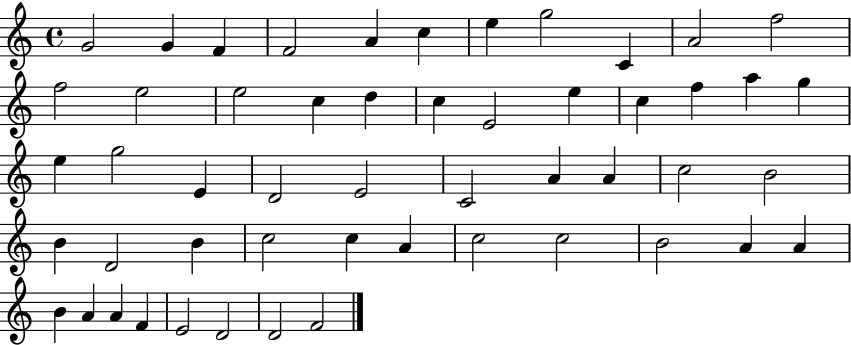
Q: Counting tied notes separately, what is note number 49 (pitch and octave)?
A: E4